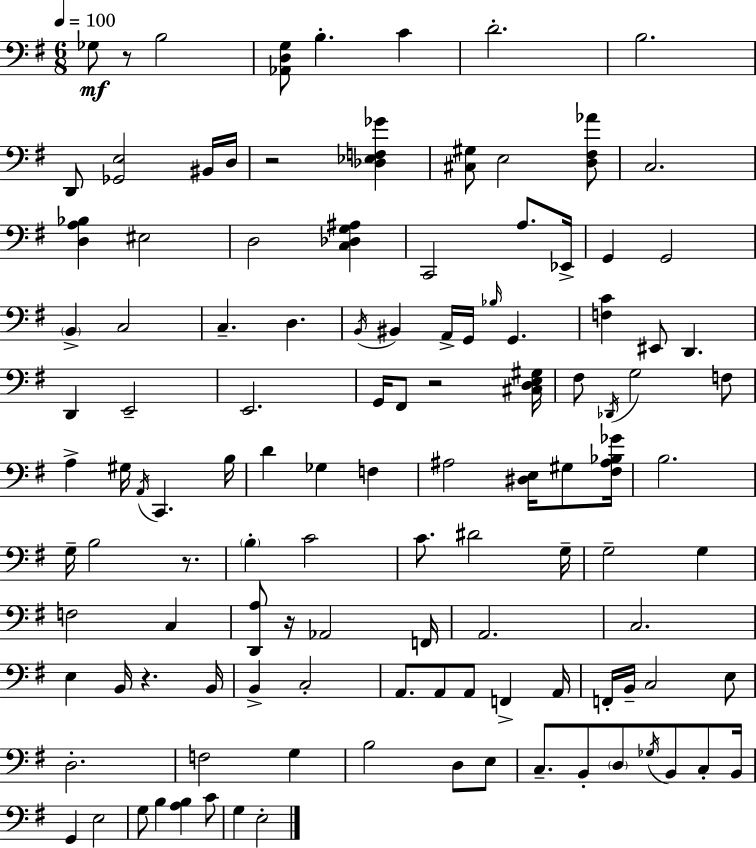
X:1
T:
M:6/8
L:1/8
Q:1/4=100
K:G clef=bass
!mf!_G, z B,4 | [_A,,D,G,] .B,3 C2 | .D6 | B,6 |
D,, [_G,,E,]4 ^B,,/2 D,/2 | z4 [_D,_E,=F,_G]2 | [^C,^G,] E,4 [D,F,_A] | C,6 |
[D,A,_B,]2 ^E,4 | D,4 [C,_D,G,^A,]2 | C,,4 A,3/2 !accent!_E,,/2 | G,,2 G,,4 |
!accent!B,,2 C,4 | !tenuto!C,3 D,3 | {/B,,/2} ^B,,2 !accent!A,,/2 G,,/2 {_B,/2} G,,3 | [=F,C]2 ^E,, D,,3 |
D,,2 !tenuto!E,,4 | E,,6 | G,,/2 F,, z4 [^C,D,E,^G,]/2 | F, {/_D,,/2} G,4 =F, |
!accent!A,2 ^G,/2 {/A,,/2} C,,3 B,/2 | D2 _G,2 =F,2 | ^A,4 [^D,E,]/2 ^G, [F,^A,_B,_G]/2 | B,6 |
!tenuto!G,/2 B,4 z3/2 | .B,2 C4 | C3/2 ^D4 !tenuto!G,/2 | !tenuto!G,4 G,2 |
=F,4 C,2 | [D,,A,] z/2 _A,,4 =F,,/2 | A,,6 | C,6 |
E,2 B,,/2 z3 B,,/2 | !accent!B,,2 .C,4 | A,,3/2 A,, A,, !accent!=F,,2 A,,/2 | .=F,,/2 !tenuto!B,,/2 C,4 E, |
.D,6 | =F,4 G,2 | B,4 D, E, | !tenuto!C,3/2 .B,, D, {/_G,/2} B,, .C, B,,/2 |
G,,2 E,4 | G, B,2 [A,B,]2 C | G,2 .E,4 |]